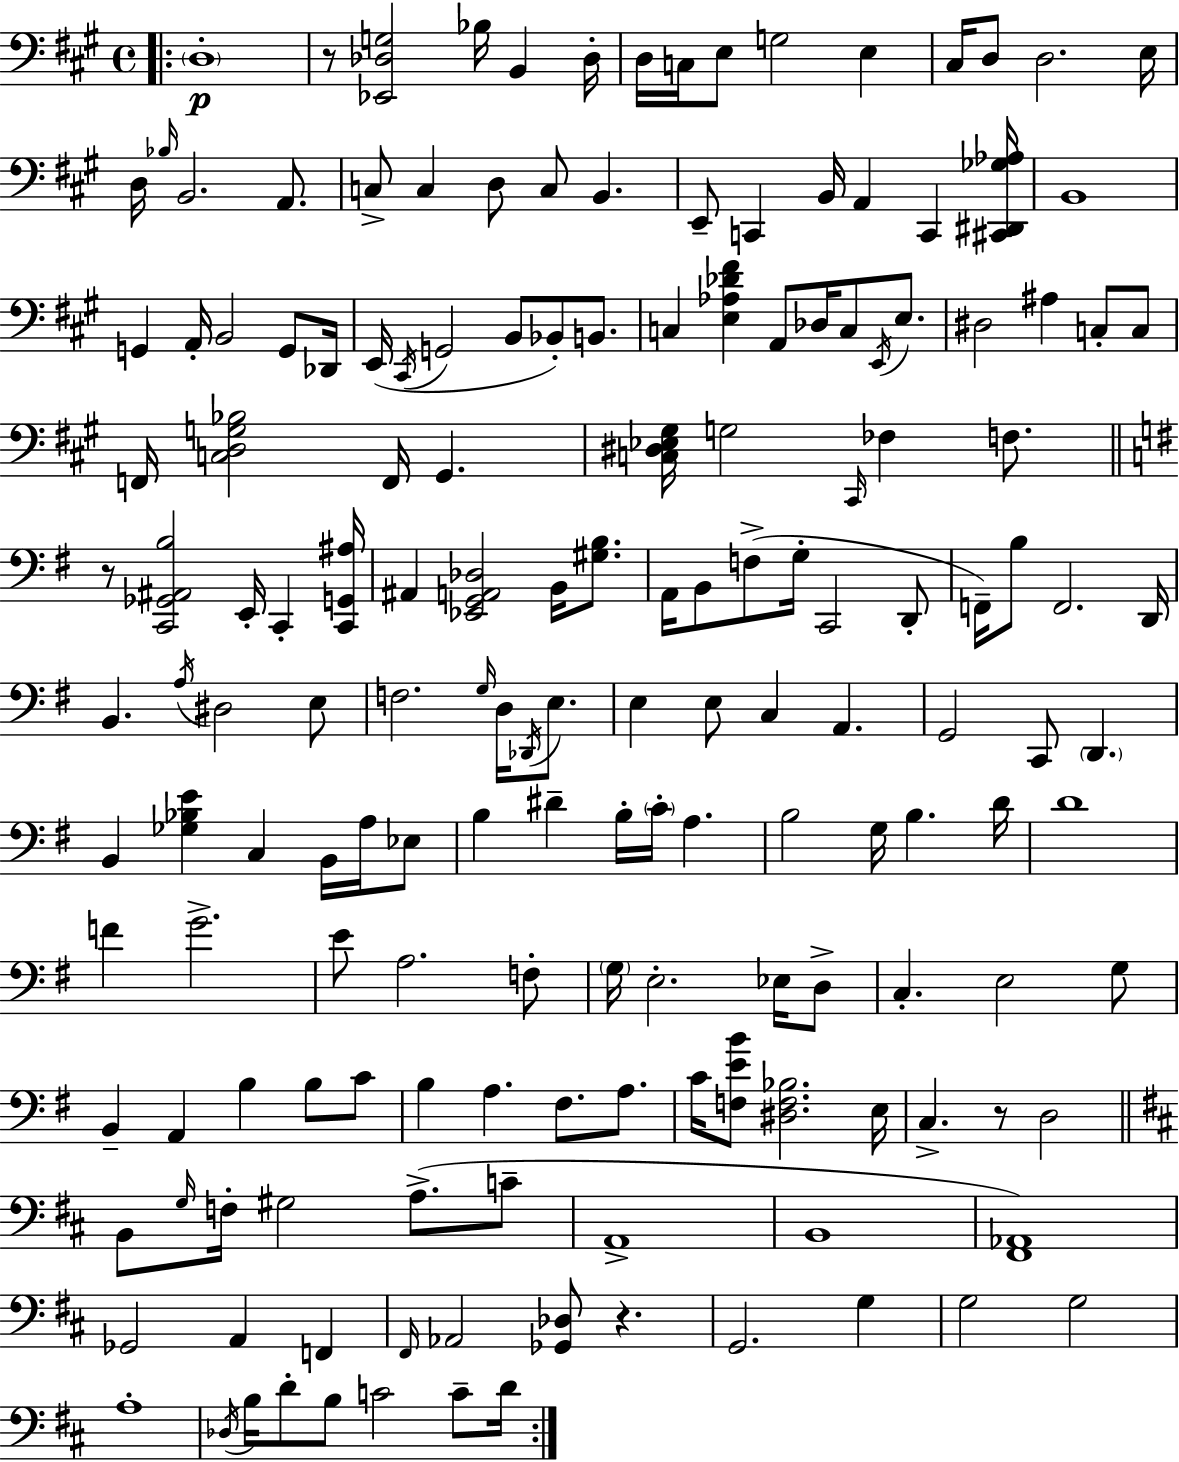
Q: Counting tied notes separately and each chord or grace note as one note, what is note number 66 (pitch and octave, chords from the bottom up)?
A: A#2